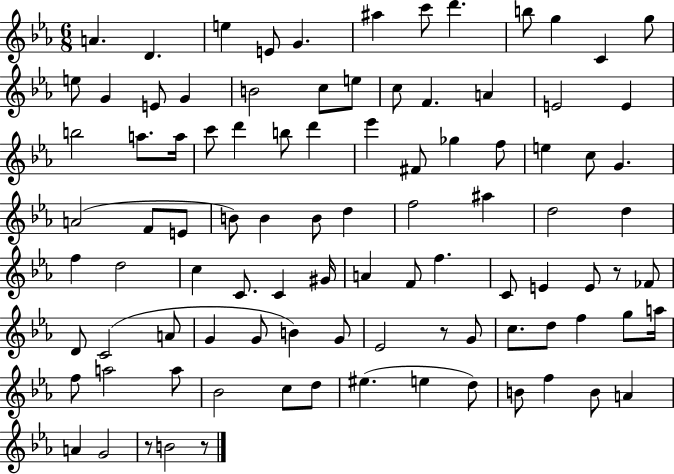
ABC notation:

X:1
T:
M:6/8
L:1/8
K:Eb
=A3 D3 | =e2 =E G3 | ^a2 c' d'3 | =b g2 C2 g |
=e G2 =E G2 | =B4 c =e | c F3 =A2 | =E4 =E2 |
=b4 =a3/2 =a/2 | c' d'2 =b d'2 | e'2 ^F _g2 =f | =e2 c G3 |
(=A4 F =E | =B) =B2 =B d2 | f4 ^a2 | d4 d2 |
f2 d4 | c2 C3/2 C2 ^G/2 | =A2 F f3 | C =E2 =E z _F |
D (C4 =A | G2 G =B2) G | E4 z G | c3/2 d f2 g =a/2 |
f =a4 =a | B4 c d | (^e3 =e2 d) | =B f2 =B =A2 |
=A2 G4 | z =B4 z |]